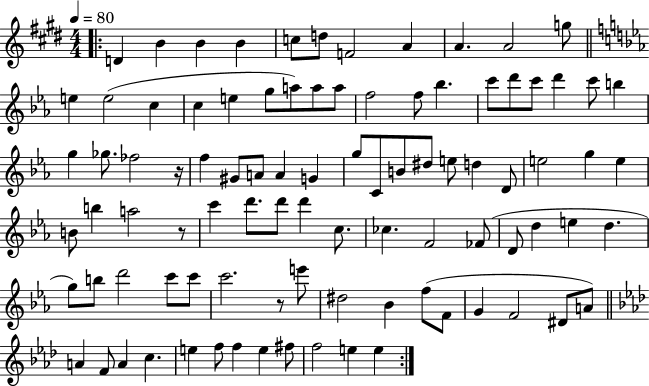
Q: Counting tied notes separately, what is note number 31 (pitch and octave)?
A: Gb5